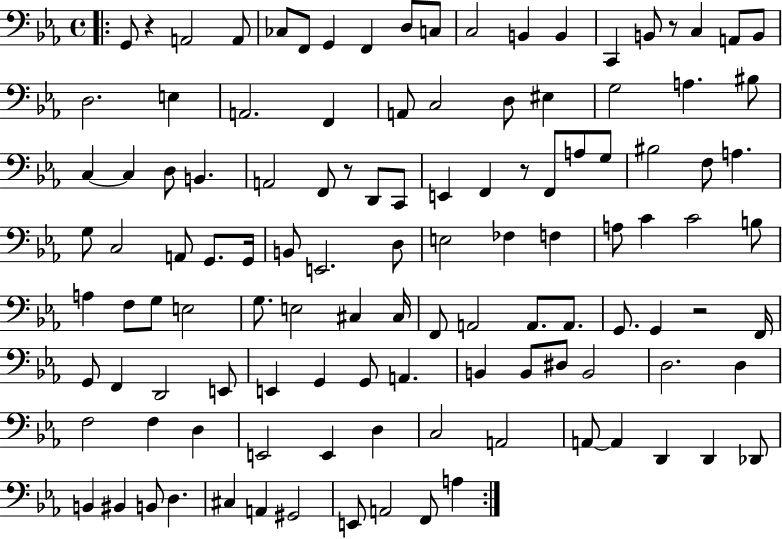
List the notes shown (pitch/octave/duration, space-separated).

G2/e R/q A2/h A2/e Cb3/e F2/e G2/q F2/q D3/e C3/e C3/h B2/q B2/q C2/q B2/e R/e C3/q A2/e B2/e D3/h. E3/q A2/h. F2/q A2/e C3/h D3/e E#3/q G3/h A3/q. B#3/e C3/q C3/q D3/e B2/q. A2/h F2/e R/e D2/e C2/e E2/q F2/q R/e F2/e A3/e G3/e B#3/h F3/e A3/q. G3/e C3/h A2/e G2/e. G2/s B2/e E2/h. D3/e E3/h Fb3/q F3/q A3/e C4/q C4/h B3/e A3/q F3/e G3/e E3/h G3/e. E3/h C#3/q C#3/s F2/e A2/h A2/e. A2/e. G2/e. G2/q R/h F2/s G2/e F2/q D2/h E2/e E2/q G2/q G2/e A2/q. B2/q B2/e D#3/e B2/h D3/h. D3/q F3/h F3/q D3/q E2/h E2/q D3/q C3/h A2/h A2/e A2/q D2/q D2/q Db2/e B2/q B#2/q B2/e D3/q. C#3/q A2/q G#2/h E2/e A2/h F2/e A3/q